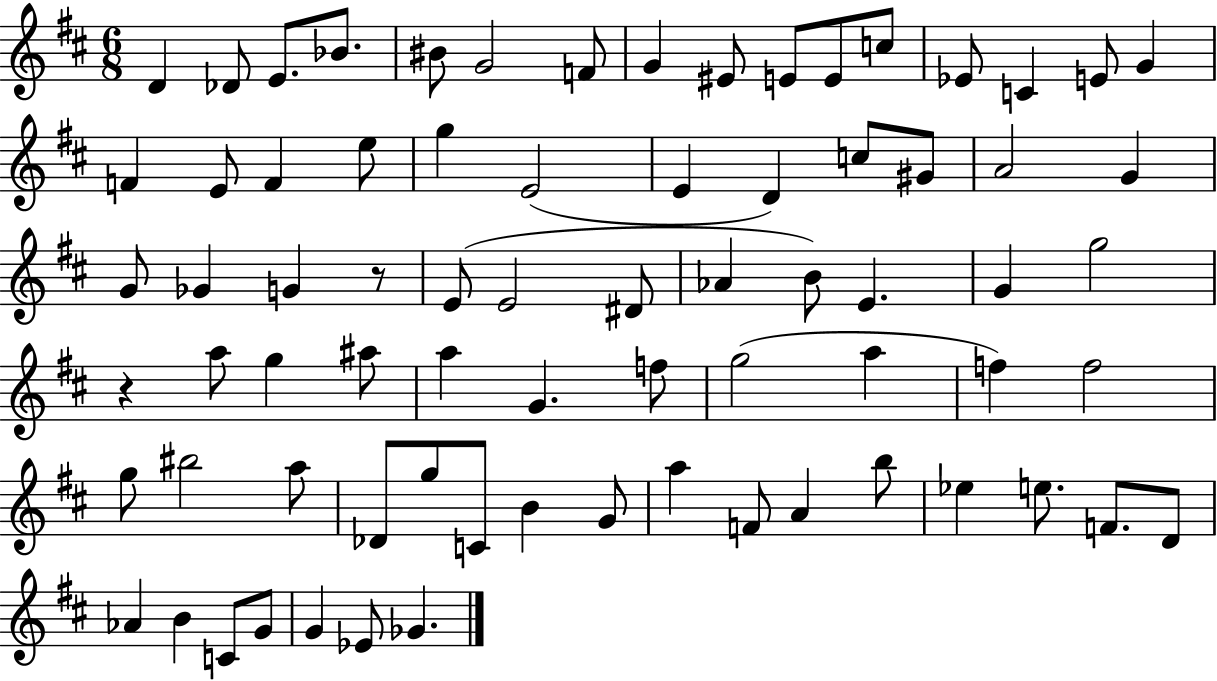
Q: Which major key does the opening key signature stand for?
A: D major